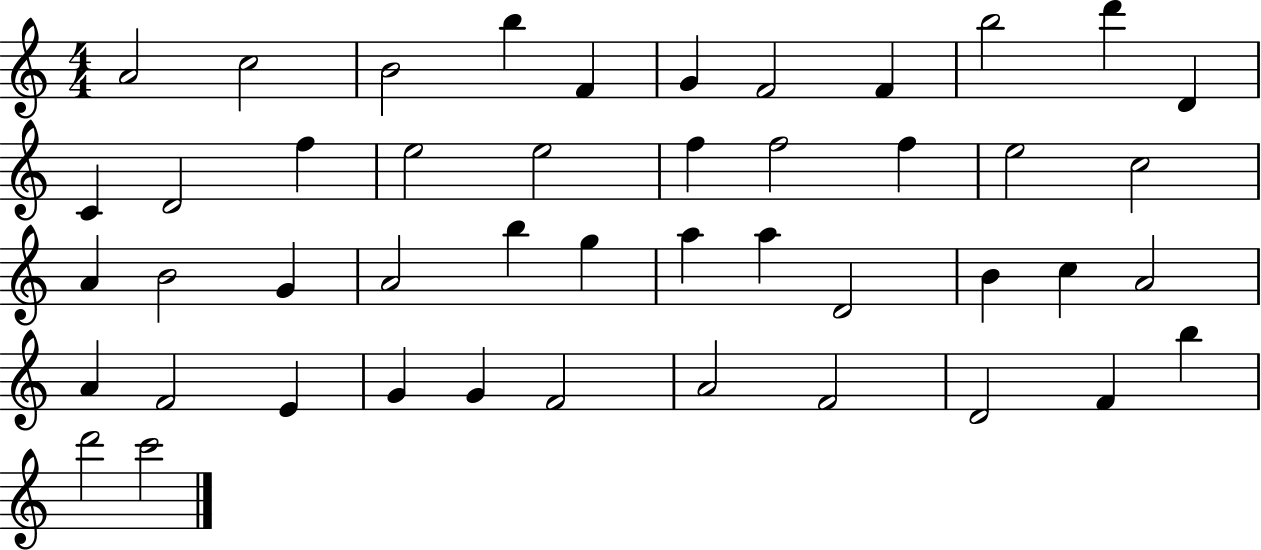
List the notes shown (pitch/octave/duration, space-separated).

A4/h C5/h B4/h B5/q F4/q G4/q F4/h F4/q B5/h D6/q D4/q C4/q D4/h F5/q E5/h E5/h F5/q F5/h F5/q E5/h C5/h A4/q B4/h G4/q A4/h B5/q G5/q A5/q A5/q D4/h B4/q C5/q A4/h A4/q F4/h E4/q G4/q G4/q F4/h A4/h F4/h D4/h F4/q B5/q D6/h C6/h